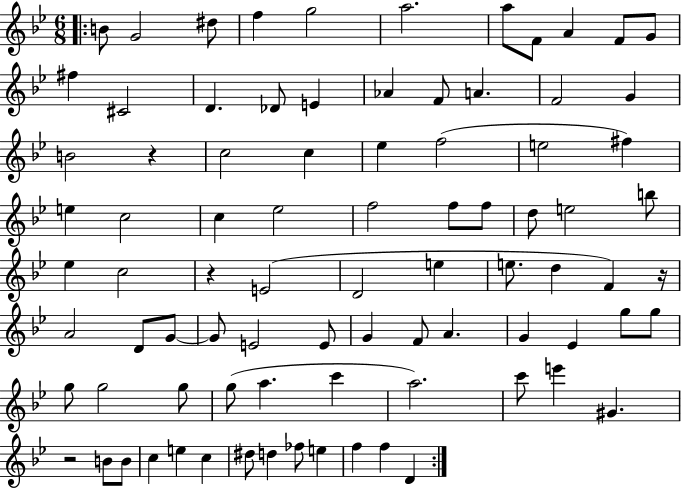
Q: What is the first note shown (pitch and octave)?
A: B4